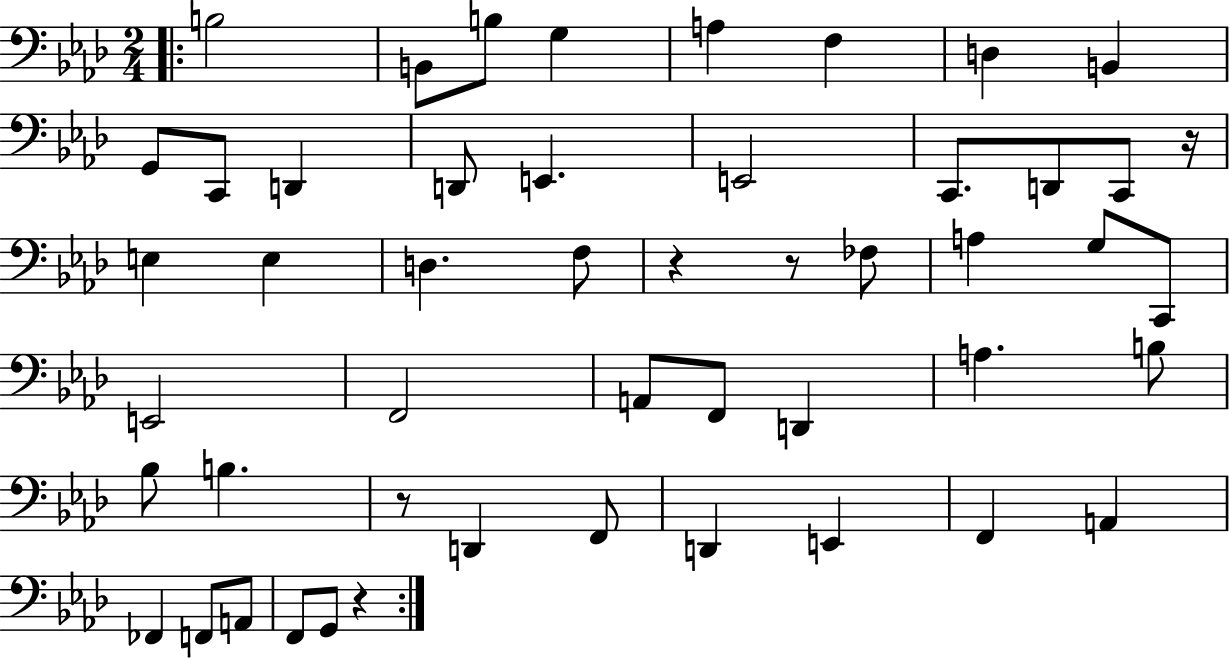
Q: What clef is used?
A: bass